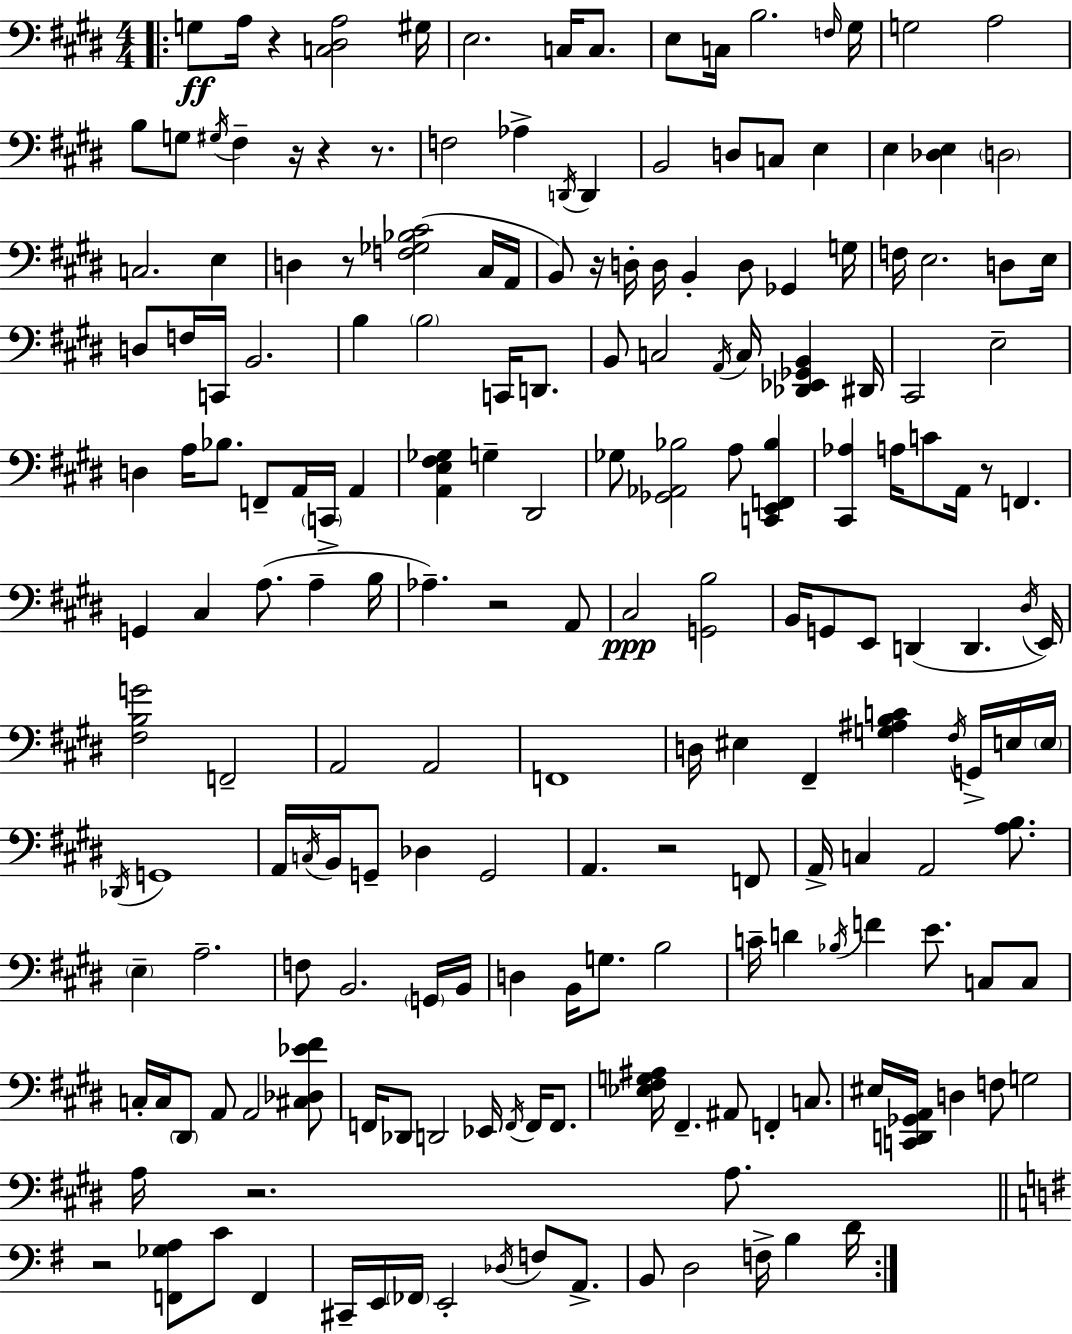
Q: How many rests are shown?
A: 11